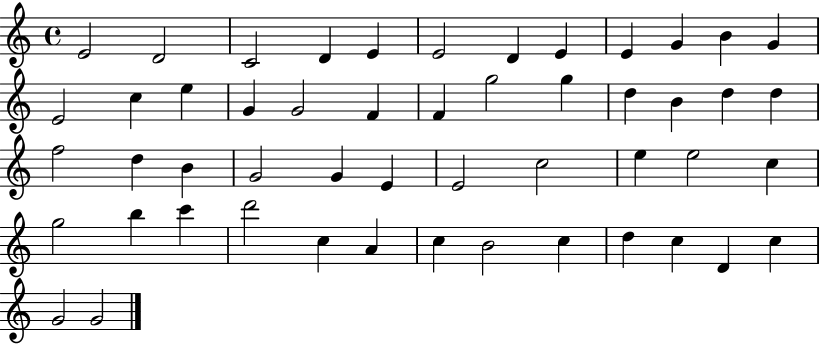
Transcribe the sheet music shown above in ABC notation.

X:1
T:
M:C
L:1/8
K:C
E4 D4 | C4 D2 E2 | E4 D2 E2 | E2 G2 B2 G2 |
E4 c2 e2 | G2 G4 F2 | F2 g4 g2 | d2 B2 d2 d2 |
f4 d2 B2 | G4 G2 E2 | E4 c4 | e2 e4 c2 |
g4 b2 c'2 | d'4 c2 A2 | c2 B4 c2 | d2 c2 D2 c2 |
G4 G4 |]